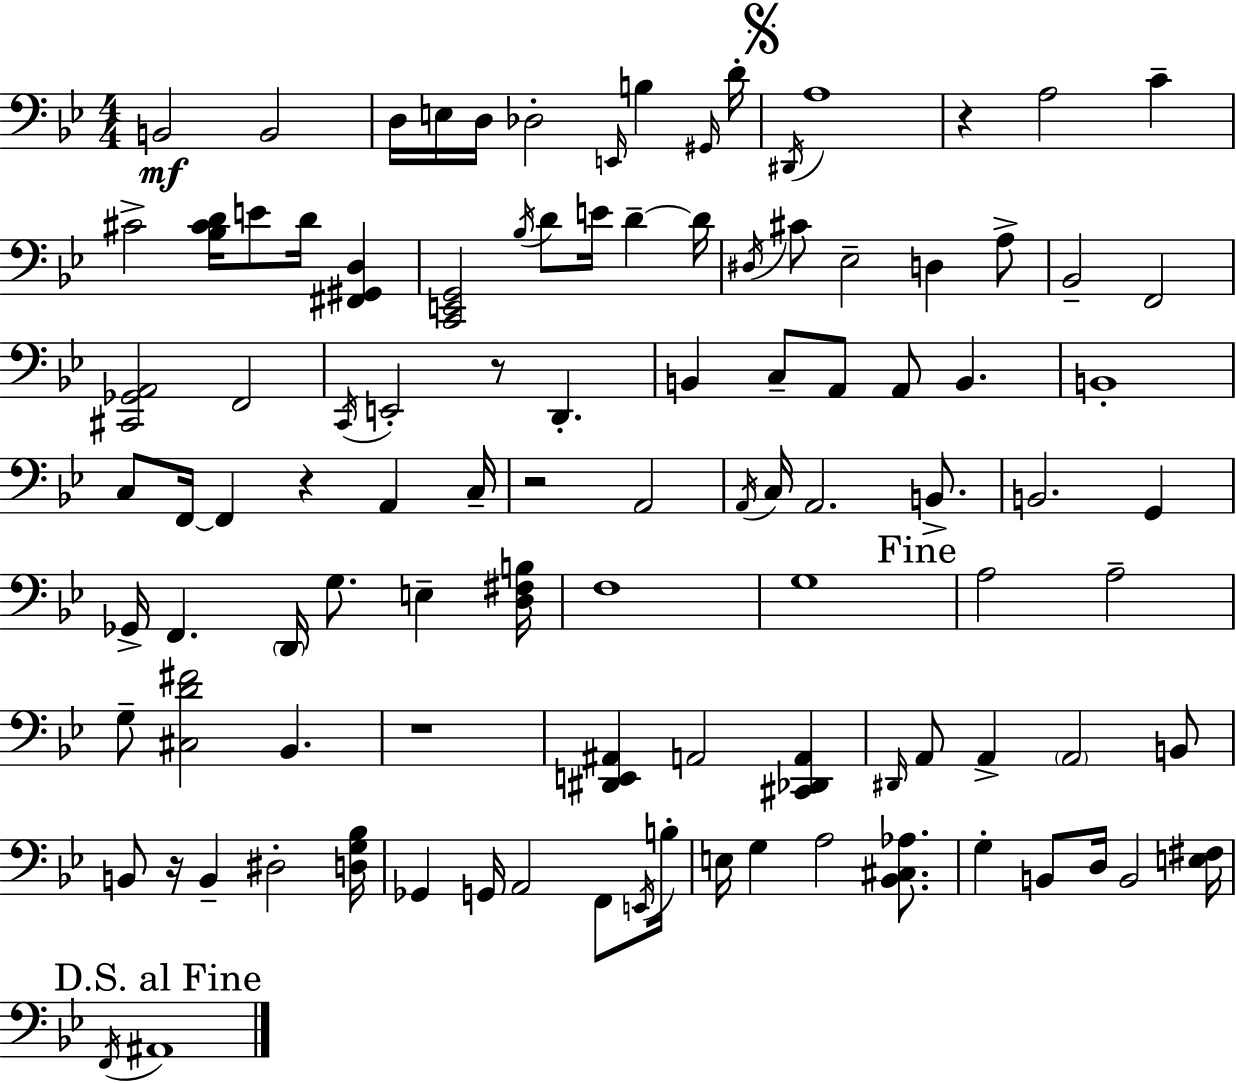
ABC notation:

X:1
T:
M:4/4
L:1/8
K:Gm clef=bass
!mf!=B,,4 =B,,4 | D,/2 =E,/2 D,/2 ._D,4 {=E,,/2} =B,2 {^G,,/2} .=D/2 !segno!| {/^D,,/2} A,8 | z2 A,4 !tenuto!C2 |
!accent!^C4 [B,^CD]/2 =E D/2 [^F,,^G,,D,]2 | [C,,=E,,G,,]4 {/B,/2} D =E/2 !tenuto!D2- D/2 | {/^D,/2} ^C !tenuto!E,4 =D,2 !accent!A, | !tenuto!B,,4 F,,4 |
[^C,,_G,,A,,]4 F,,4 | {/C,,/2} .=E,,4 z .D,,3 | =B,,2 !tenuto!C, A,, A,, =B,,3 | .=B,,8 |
C, F,,/2- F,,2 z2 A,,2 !tenuto!C,/2 | z4 A,,4 | {/A,,/2} C,/2 A,,6 !accent!=B,,3/2 | =B,,6 G,,2 |
!accent!_G,,/2 F,,3 D,,/2 =G,3/2 !tenuto!=E,2 [D,^F,=B,]/2 | F,8 | G,8 "^Fine"| A,4 !tenuto!A,4 |
!tenuto!G, [^C,D^F]4 B,,3 | z8 | [^D,,=E,,^A,,]2 =A,,4 [^C,,_D,,=A,,]2 | {^D,,/2} A,, !accent!A,,2 A,,4 =B,, |
=B,, z/2 !tenuto!=B,,2 .^D,4 [=D,G,_B,]/2 | _G,,2 =G,,/2 A,,4 F,, {/=E,,/2} .=B,/2 | =E,/2 G,2 A,4 [B,,^C,_A,]3/2 | .G,2 =B,, D,/2 =B,,4 [=E,^F,]/2 |
{/F,,/2} ^A,,8 "^D.S. al Fine"|]